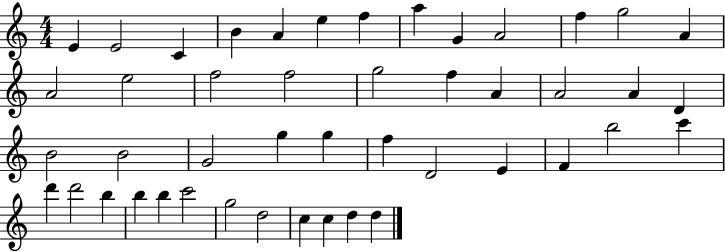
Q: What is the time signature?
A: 4/4